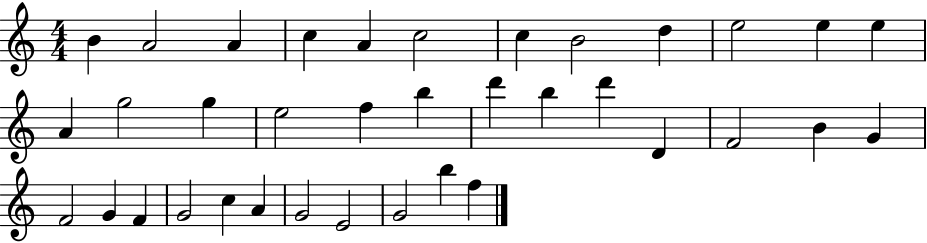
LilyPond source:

{
  \clef treble
  \numericTimeSignature
  \time 4/4
  \key c \major
  b'4 a'2 a'4 | c''4 a'4 c''2 | c''4 b'2 d''4 | e''2 e''4 e''4 | \break a'4 g''2 g''4 | e''2 f''4 b''4 | d'''4 b''4 d'''4 d'4 | f'2 b'4 g'4 | \break f'2 g'4 f'4 | g'2 c''4 a'4 | g'2 e'2 | g'2 b''4 f''4 | \break \bar "|."
}